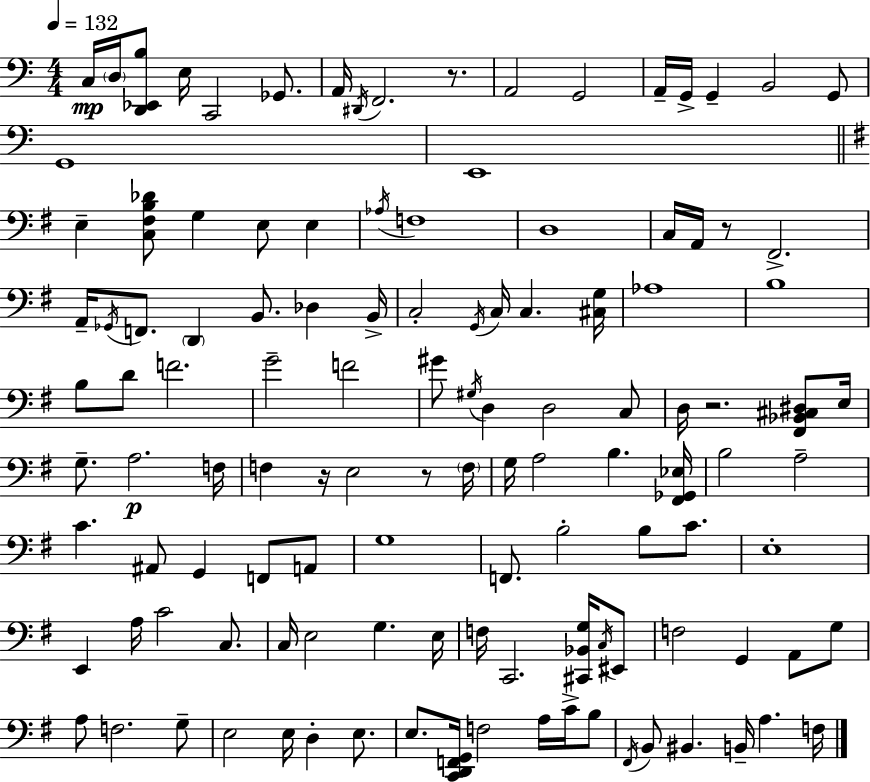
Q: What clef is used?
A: bass